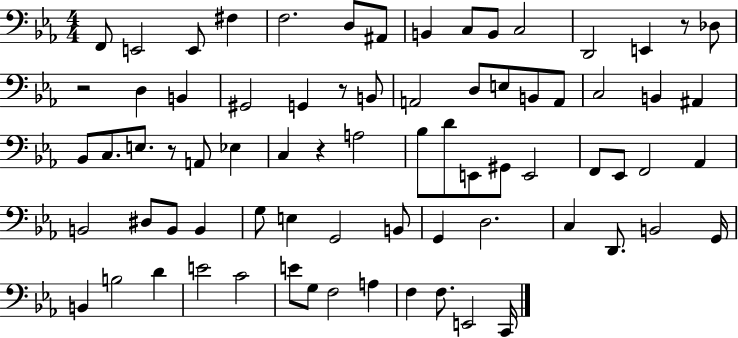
{
  \clef bass
  \numericTimeSignature
  \time 4/4
  \key ees \major
  f,8 e,2 e,8 fis4 | f2. d8 ais,8 | b,4 c8 b,8 c2 | d,2 e,4 r8 des8 | \break r2 d4 b,4 | gis,2 g,4 r8 b,8 | a,2 d8 e8 b,8 a,8 | c2 b,4 ais,4 | \break bes,8 c8. e8. r8 a,8 ees4 | c4 r4 a2 | bes8 d'8 e,8 gis,8 e,2 | f,8 ees,8 f,2 aes,4 | \break b,2 dis8 b,8 b,4 | g8 e4 g,2 b,8 | g,4 d2. | c4 d,8. b,2 g,16 | \break b,4 b2 d'4 | e'2 c'2 | e'8 g8 f2 a4 | f4 f8. e,2 c,16 | \break \bar "|."
}